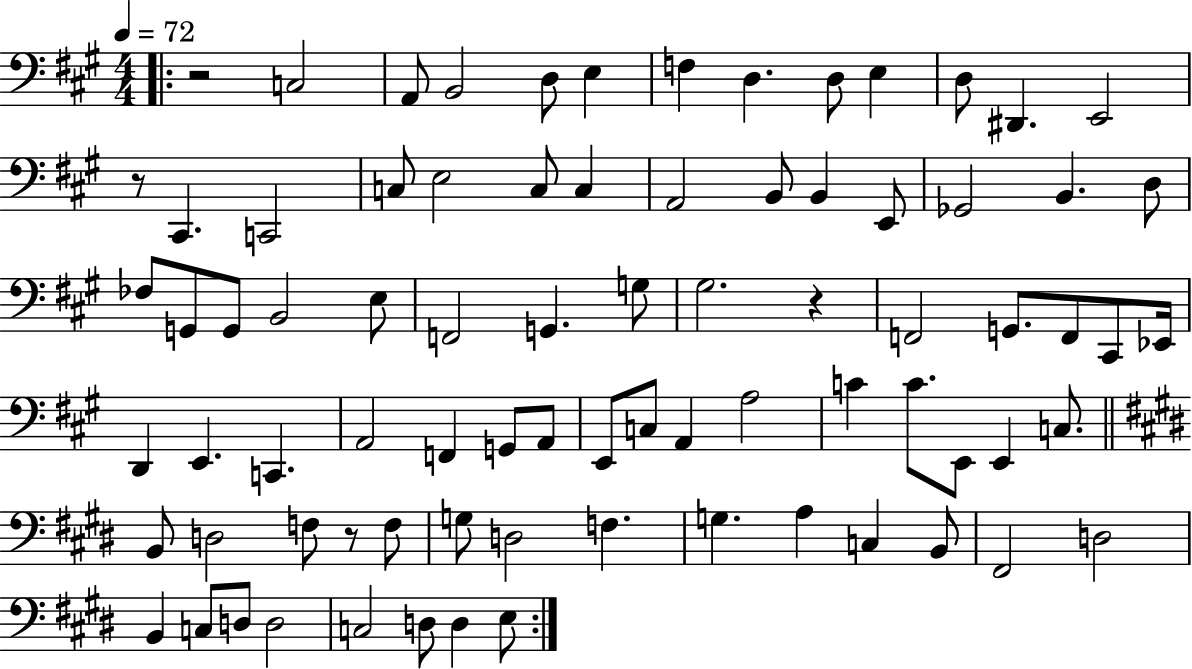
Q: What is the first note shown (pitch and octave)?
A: C3